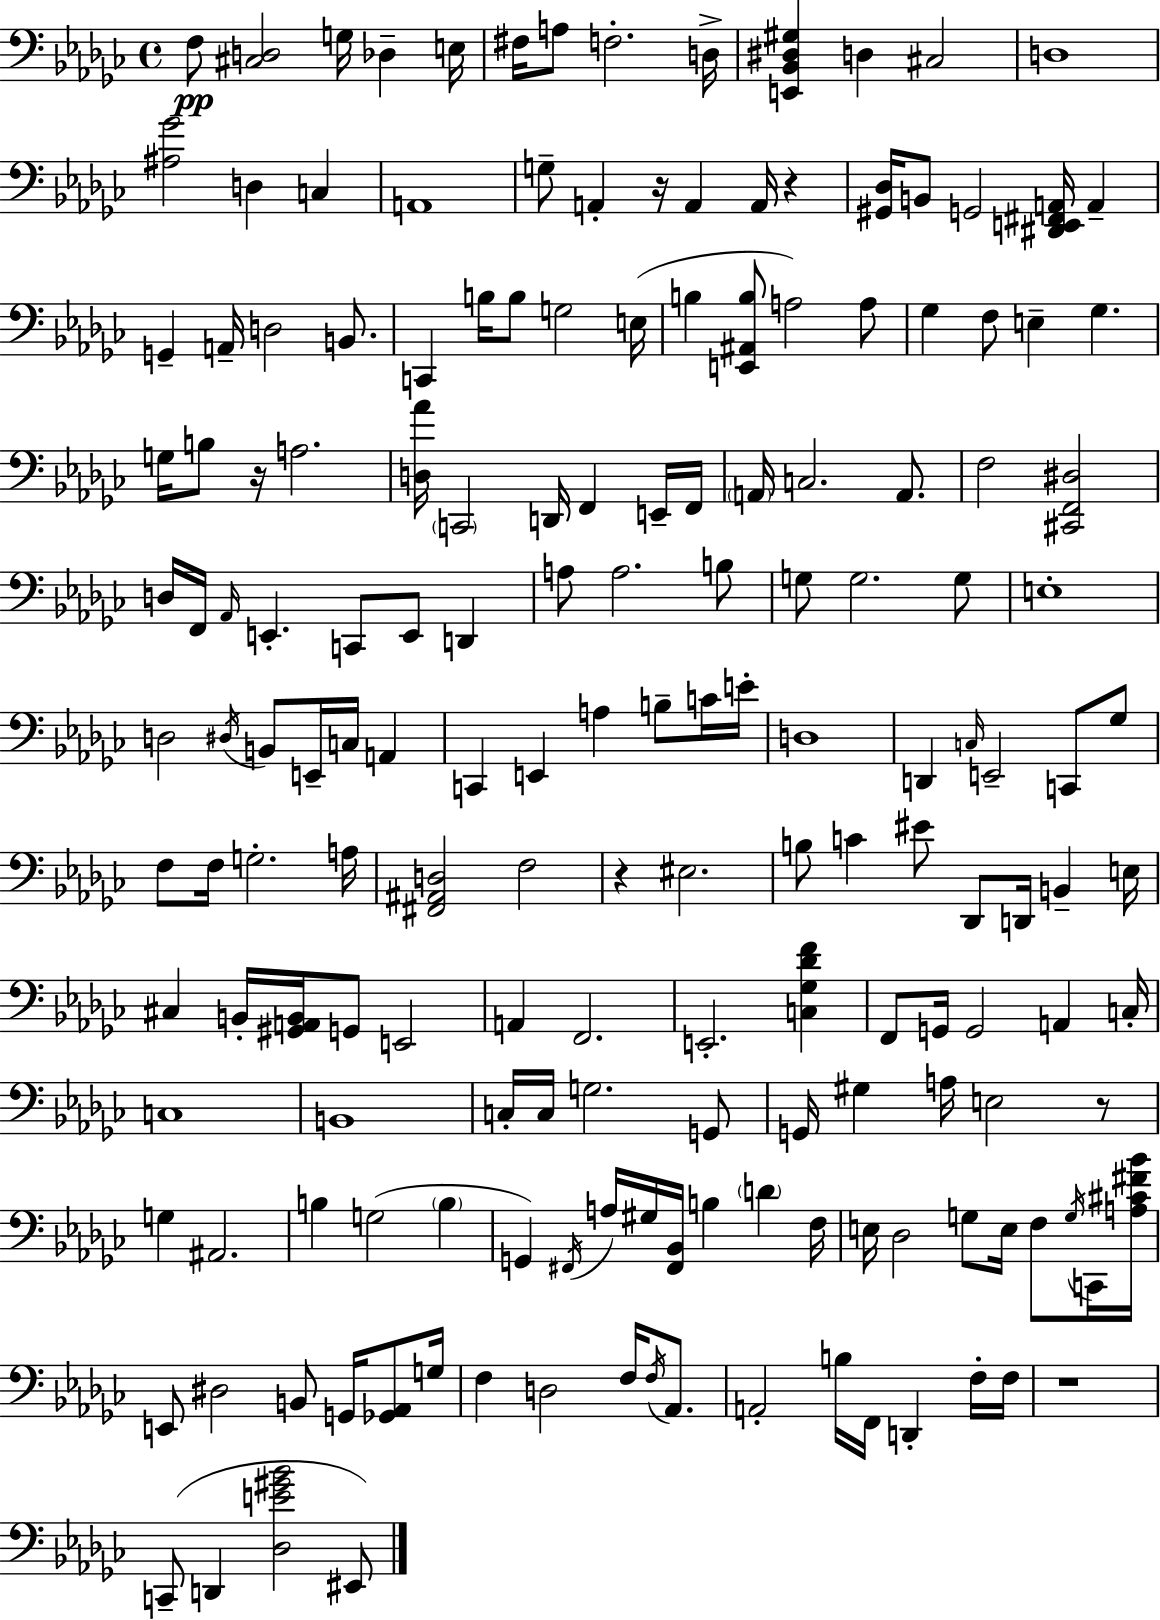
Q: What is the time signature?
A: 4/4